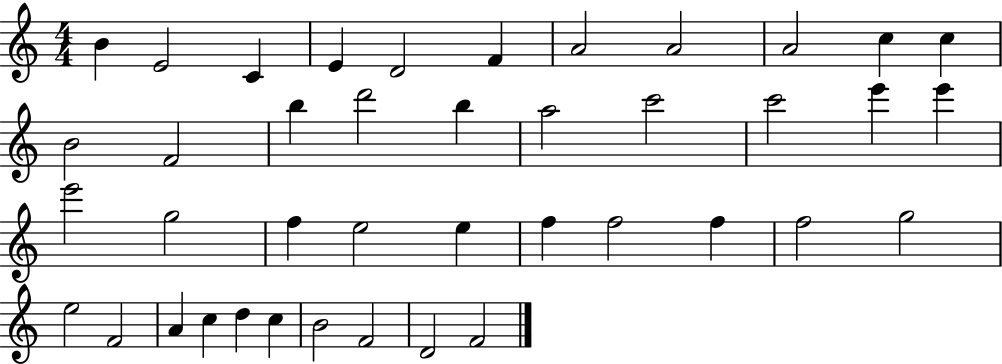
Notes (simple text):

B4/q E4/h C4/q E4/q D4/h F4/q A4/h A4/h A4/h C5/q C5/q B4/h F4/h B5/q D6/h B5/q A5/h C6/h C6/h E6/q E6/q E6/h G5/h F5/q E5/h E5/q F5/q F5/h F5/q F5/h G5/h E5/h F4/h A4/q C5/q D5/q C5/q B4/h F4/h D4/h F4/h